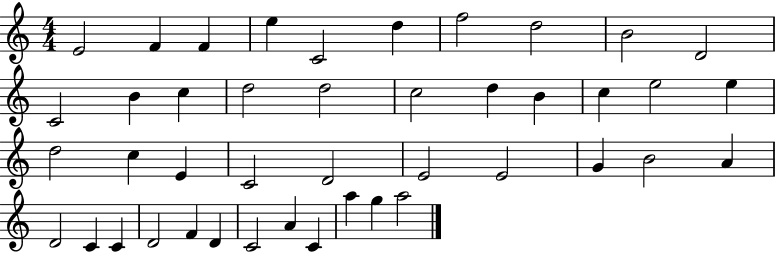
{
  \clef treble
  \numericTimeSignature
  \time 4/4
  \key c \major
  e'2 f'4 f'4 | e''4 c'2 d''4 | f''2 d''2 | b'2 d'2 | \break c'2 b'4 c''4 | d''2 d''2 | c''2 d''4 b'4 | c''4 e''2 e''4 | \break d''2 c''4 e'4 | c'2 d'2 | e'2 e'2 | g'4 b'2 a'4 | \break d'2 c'4 c'4 | d'2 f'4 d'4 | c'2 a'4 c'4 | a''4 g''4 a''2 | \break \bar "|."
}